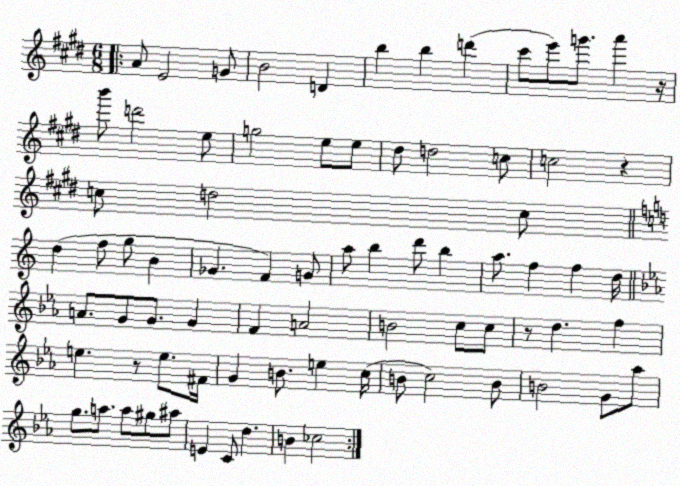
X:1
T:
M:6/8
L:1/8
K:E
|: A E4 =G | B4 =D2 | b2 b2 (=d'2 | c' e') =g'3/2 a'2 z/2 |
b' =d'4 e | =g4 e e | d =d4 =c | =c4 z2 |
=c =d4 =c ||
K:C
(d2 f g B2 | _G3 F2) =G | a b2 d' b2 | a3/2 f2 f2 d/2 ||
K:Eb
=A3/2 G G3/2 G2 | F2 =A4 | =B4 c c | z d3 f2 |
=e3 z =e3/2 ^F/2 | G2 =B3/2 =e2 (c/2 | =B c4) =B | =B4 G a |
g3/2 =a3/2 =a ^g ^a | =E2 C d3 | =B2 _c4 :|